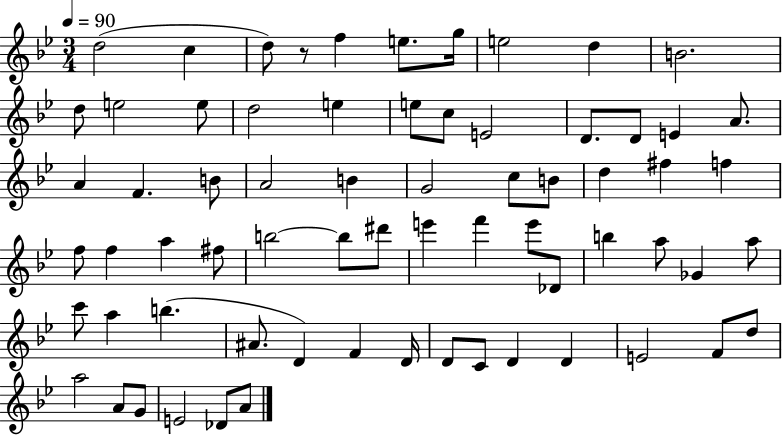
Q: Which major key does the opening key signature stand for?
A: Bb major